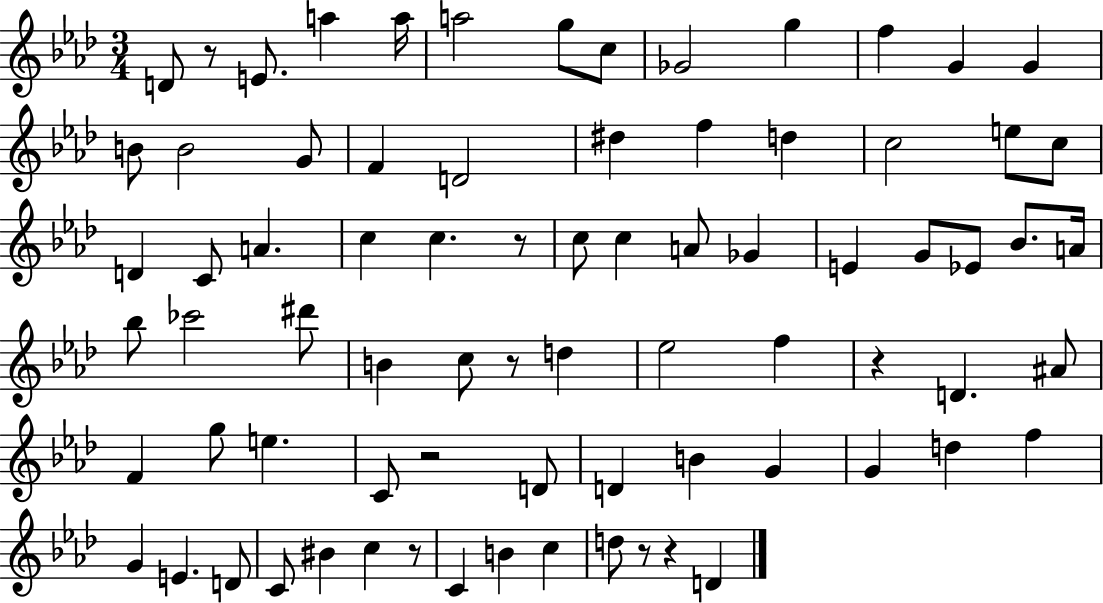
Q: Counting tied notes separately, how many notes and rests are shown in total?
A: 77